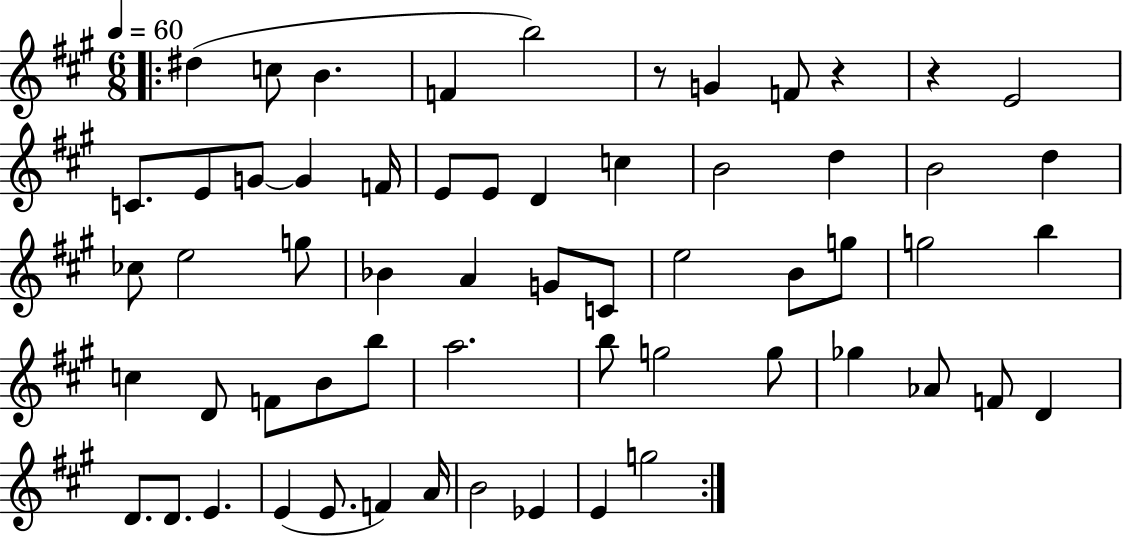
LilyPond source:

{
  \clef treble
  \numericTimeSignature
  \time 6/8
  \key a \major
  \tempo 4 = 60
  \repeat volta 2 { \bar ".|:" dis''4( c''8 b'4. | f'4 b''2) | r8 g'4 f'8 r4 | r4 e'2 | \break c'8. e'8 g'8~ g'4 f'16 | e'8 e'8 d'4 c''4 | b'2 d''4 | b'2 d''4 | \break ces''8 e''2 g''8 | bes'4 a'4 g'8 c'8 | e''2 b'8 g''8 | g''2 b''4 | \break c''4 d'8 f'8 b'8 b''8 | a''2. | b''8 g''2 g''8 | ges''4 aes'8 f'8 d'4 | \break d'8. d'8. e'4. | e'4( e'8. f'4) a'16 | b'2 ees'4 | e'4 g''2 | \break }
}